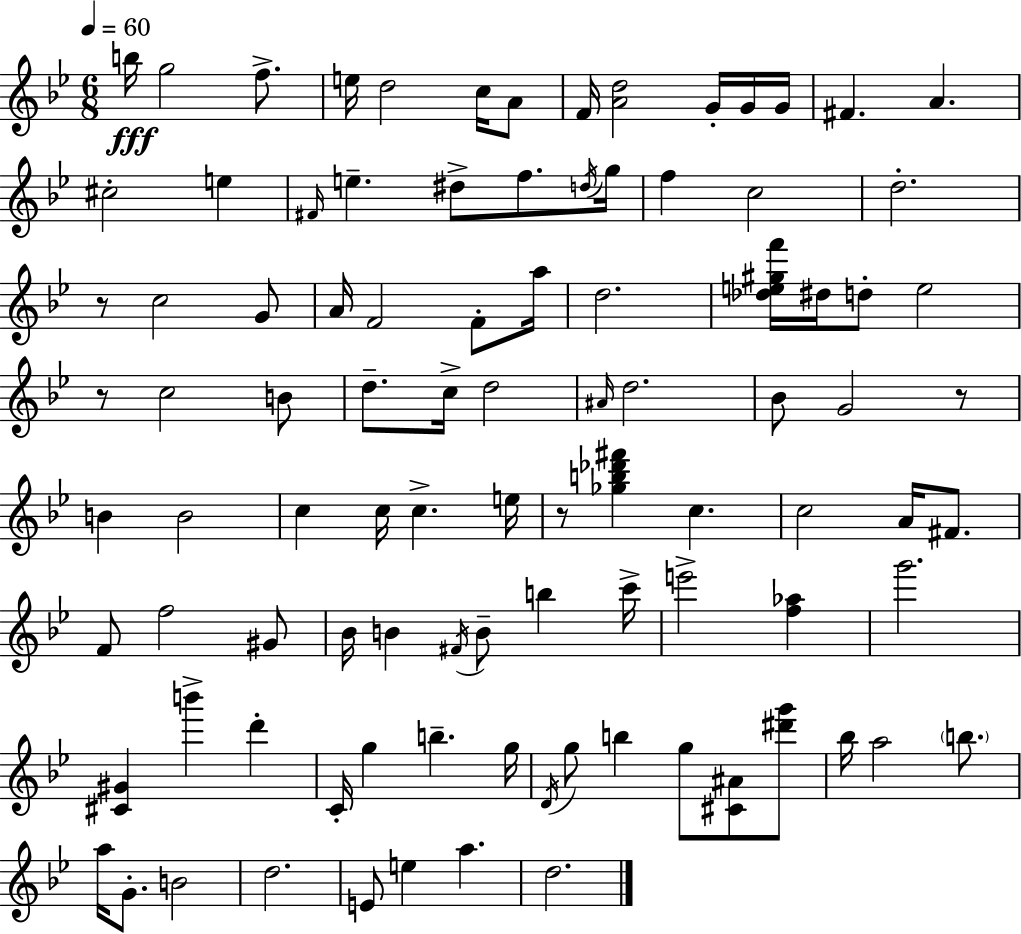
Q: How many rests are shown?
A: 4